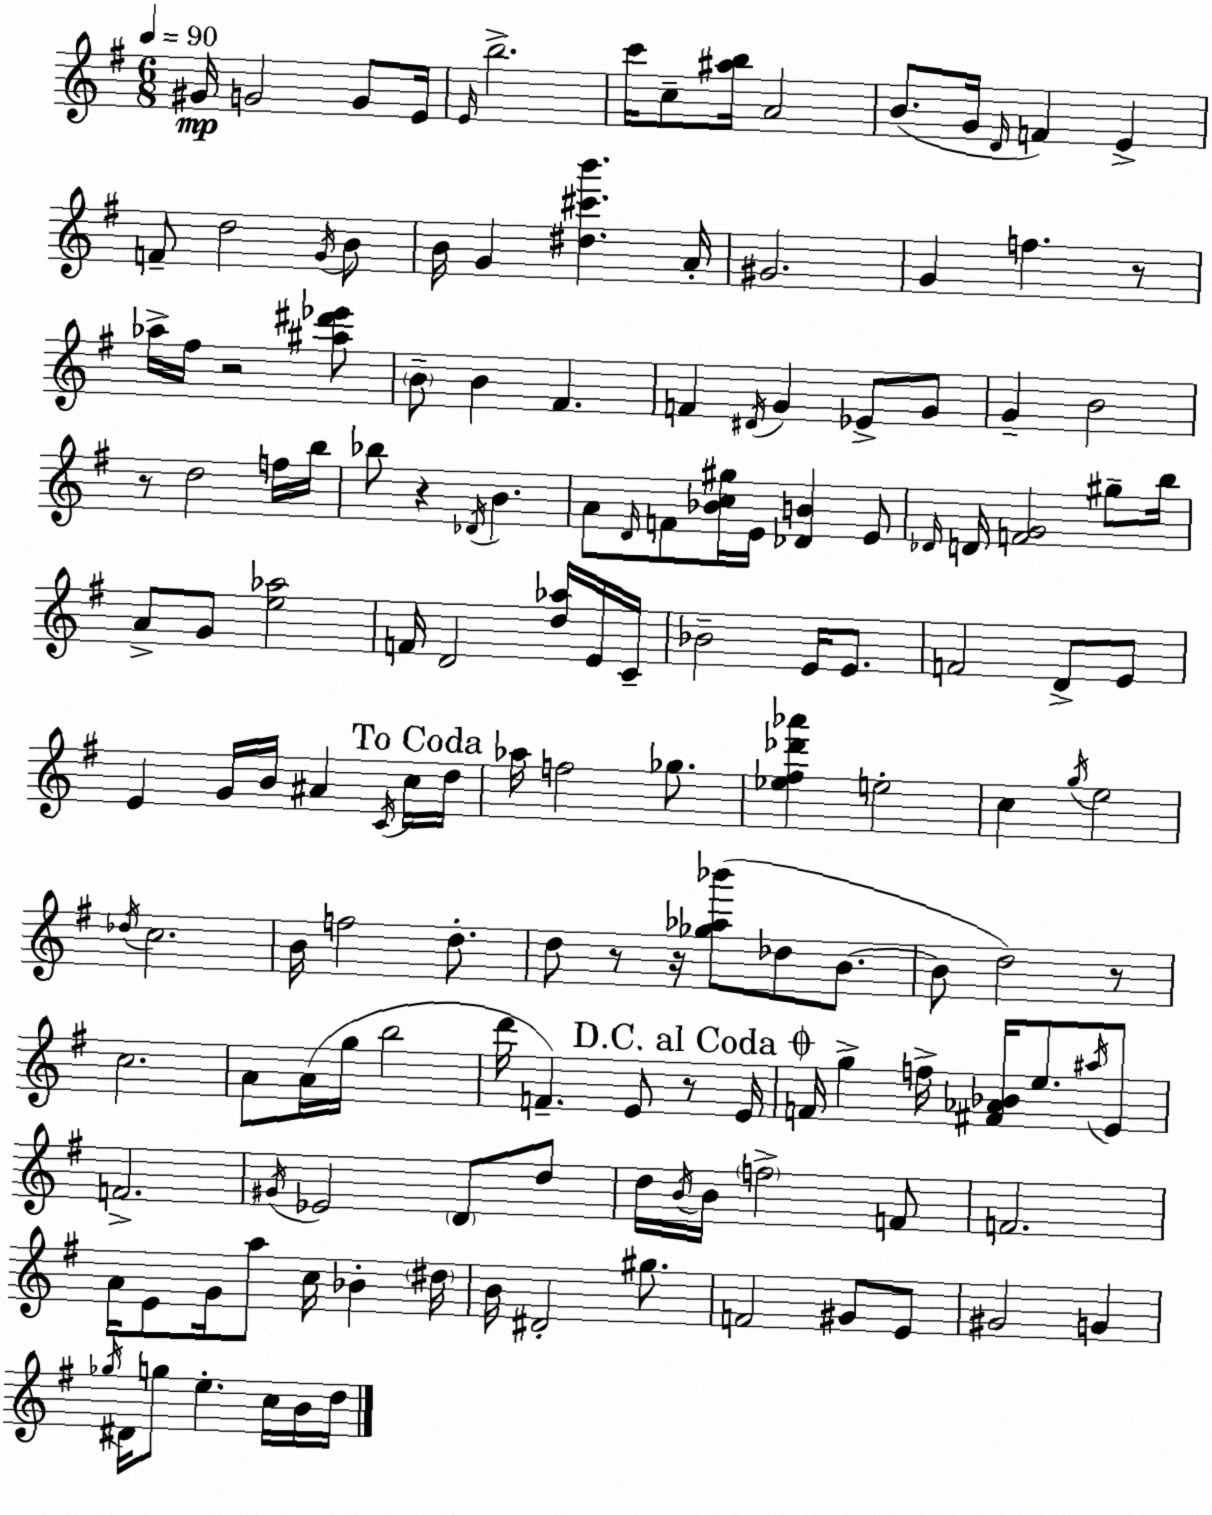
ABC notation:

X:1
T:
M:6/8
L:1/8
Q:1/4=90
K:Em
!mp!^G/2 =G4 =G E/2 | {E/2} !accent!b6 | c'/2 !tenuto!c [^ab]/2 =A4 | (B3/2 G/2 {D/2} =F2) !accent!E2 |
!tenuto!=F d4 {/G/2} B | B/2 G2 [^d^c'b']3 .A/2 | ^G6 | G2 =f3 z |
!accent!_a/2 f/2 z4 [^a^d'_e'] | !tenuto!B B2 F3 | =F2 {/^D/2} G2 !accent!_E G | !tenuto!G2 B4 |
z d4 =f/2 b/2 | _b z2 {/_D/2} =B3 | A {D/2} =F [_Bc^g]/2 E/2 [_D=B]2 E | {_D/2} =D/2 [=FG]4 !tenuto!^g b/2 |
!accent!A G [e_a]4 | =F/2 D4 [d_a]/2 E/2 !tenuto!C/2 | !tenuto!_B4 E/2 E3/2 | =F4 !accent!D E |
E2 G/2 B/2 ^A2 {/C/2} c/2 d/2 "^To Coda"| _a/2 =f4 _g3/2 | [_ef_d'_a']2 .=e4 | c2 {/g/2} e4 |
{/_d/2} c6 | B/2 =f4 .d3/2 | d z z/2 ([_g_a_b'] _d =B3/2- | B d4) z |
c6 | A (A/2 g/2 b4 | d'/2 !tenuto!=F3) E z E/2 "^D.C. al Coda"| !coda!=F/2 !accent!g2 !accent!=f/2 [^F_A_B]/2 e3/2 {/^a/2} E |
!accent!=F6 | {/^G/2} _E4 D d | d/2 {/B/2} B/2 !accent!=f4 =F | =F6 |
A/2 E G/2 a c/2 ._B2 ^d/2 | B/2 .^D4 ^g3/2 | =F4 ^G E | ^G4 =G2 |
{/_g/2} ^D/2 =g .e3 c/2 B/2 =d/2 |]